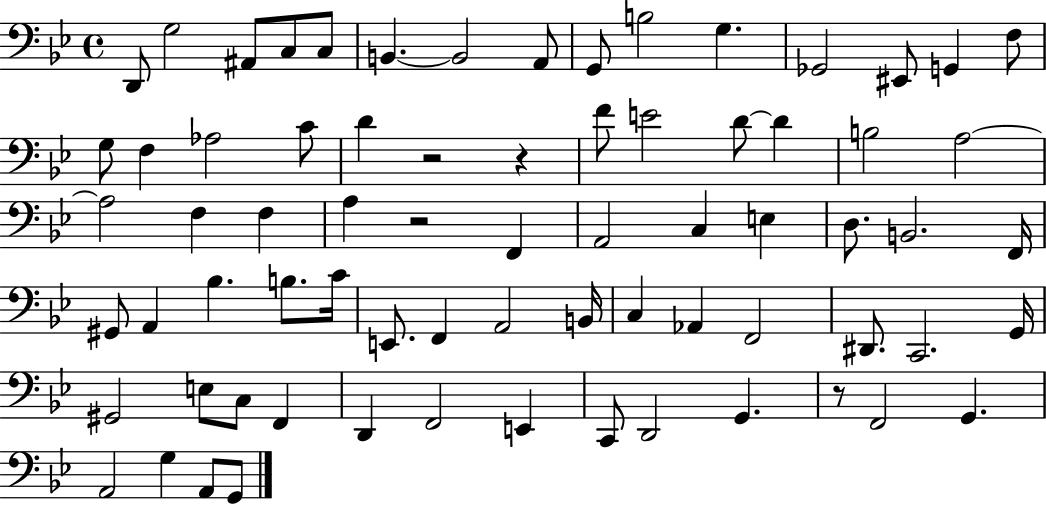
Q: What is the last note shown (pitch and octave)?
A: G2